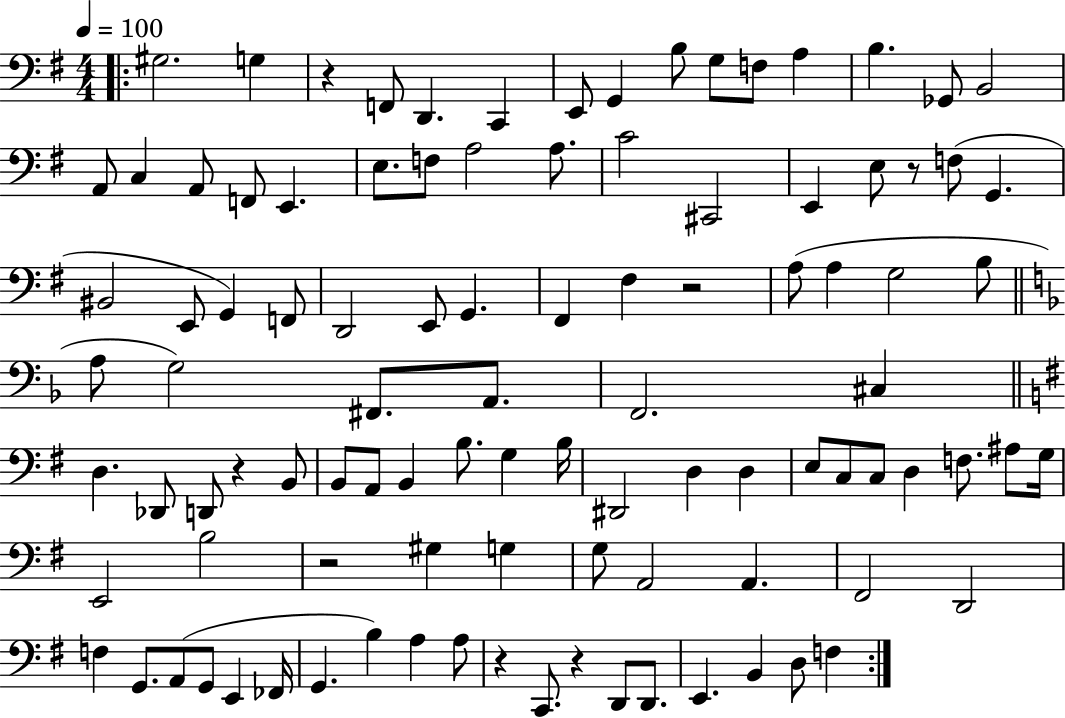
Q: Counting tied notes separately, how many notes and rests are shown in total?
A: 101